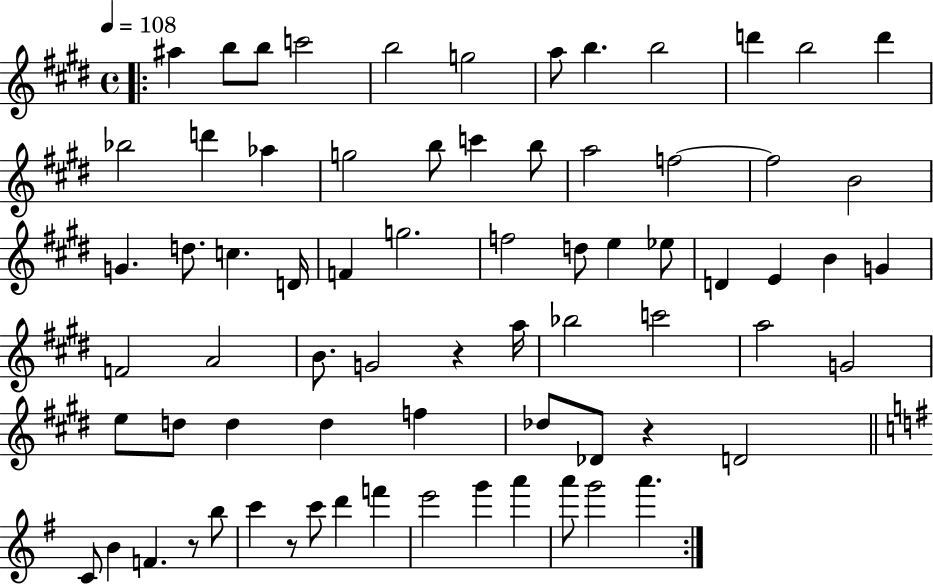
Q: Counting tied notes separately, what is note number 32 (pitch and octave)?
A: E5